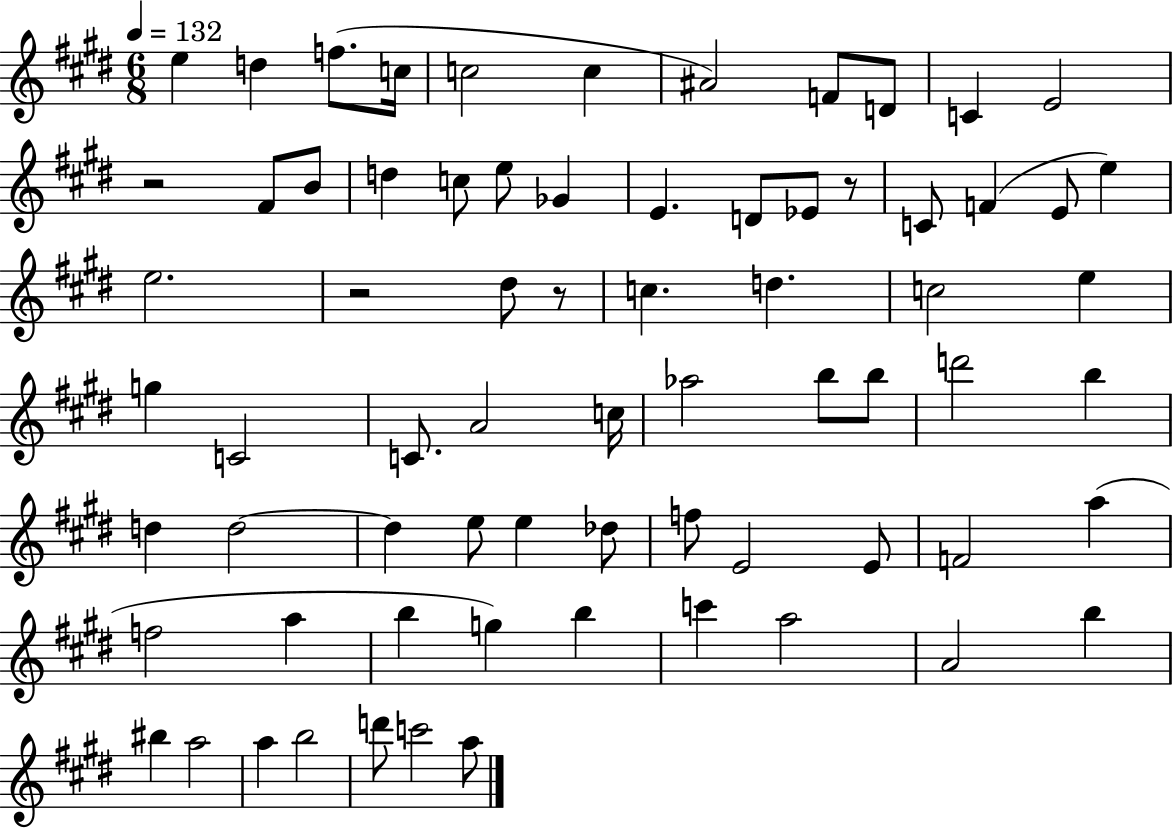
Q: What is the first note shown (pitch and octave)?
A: E5